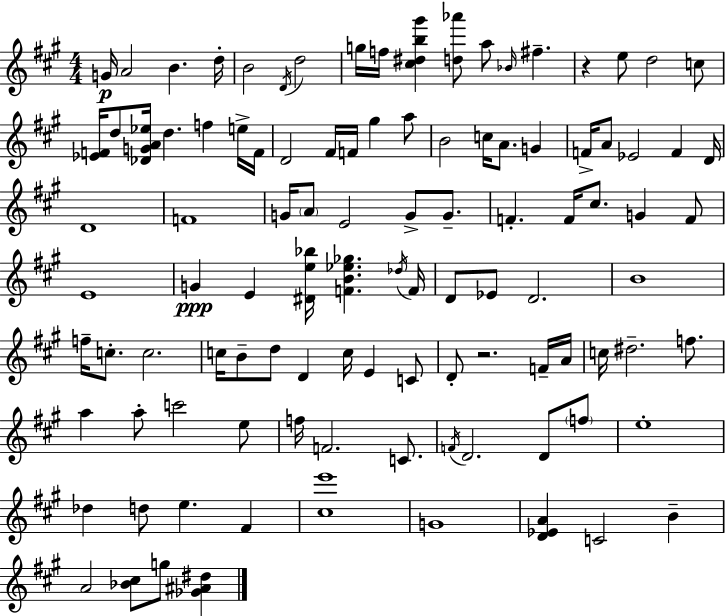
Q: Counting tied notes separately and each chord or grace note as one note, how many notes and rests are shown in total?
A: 104